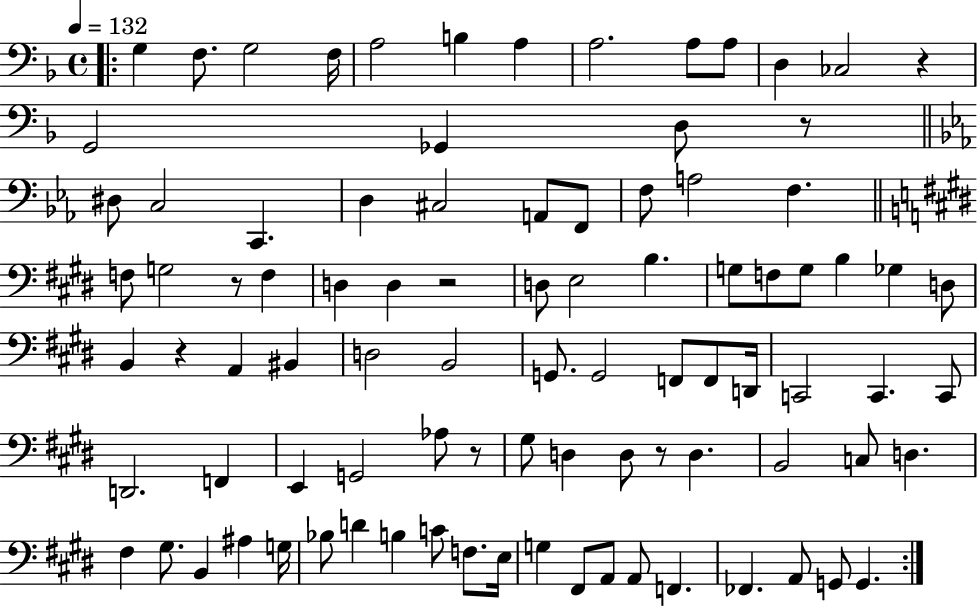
G3/q F3/e. G3/h F3/s A3/h B3/q A3/q A3/h. A3/e A3/e D3/q Cb3/h R/q G2/h Gb2/q D3/e R/e D#3/e C3/h C2/q. D3/q C#3/h A2/e F2/e F3/e A3/h F3/q. F3/e G3/h R/e F3/q D3/q D3/q R/h D3/e E3/h B3/q. G3/e F3/e G3/e B3/q Gb3/q D3/e B2/q R/q A2/q B#2/q D3/h B2/h G2/e. G2/h F2/e F2/e D2/s C2/h C2/q. C2/e D2/h. F2/q E2/q G2/h Ab3/e R/e G#3/e D3/q D3/e R/e D3/q. B2/h C3/e D3/q. F#3/q G#3/e. B2/q A#3/q G3/s Bb3/e D4/q B3/q C4/e F3/e. E3/s G3/q F#2/e A2/e A2/e F2/q. Fb2/q. A2/e G2/e G2/q.